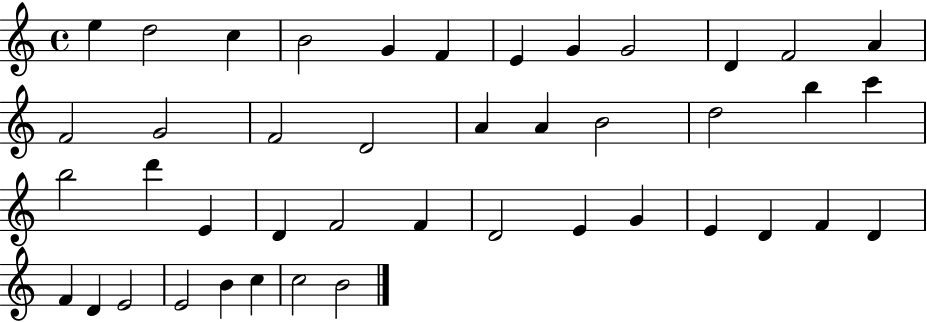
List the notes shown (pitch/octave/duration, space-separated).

E5/q D5/h C5/q B4/h G4/q F4/q E4/q G4/q G4/h D4/q F4/h A4/q F4/h G4/h F4/h D4/h A4/q A4/q B4/h D5/h B5/q C6/q B5/h D6/q E4/q D4/q F4/h F4/q D4/h E4/q G4/q E4/q D4/q F4/q D4/q F4/q D4/q E4/h E4/h B4/q C5/q C5/h B4/h